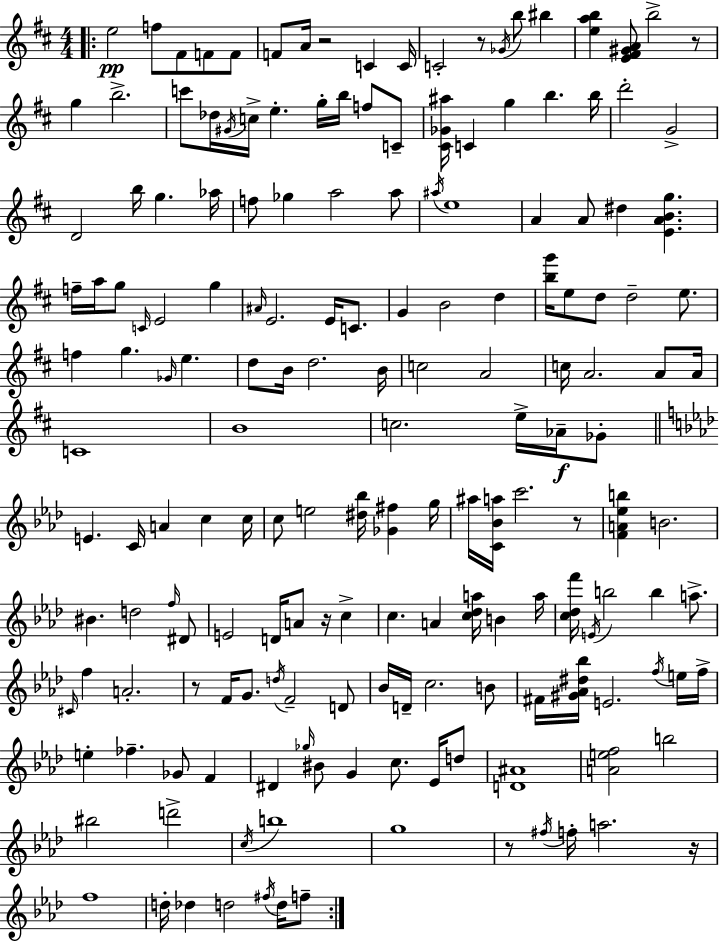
{
  \clef treble
  \numericTimeSignature
  \time 4/4
  \key d \major
  \repeat volta 2 { \bar ".|:" e''2\pp f''8 fis'8 f'8 f'8 | f'8 a'16 r2 c'4 c'16 | c'2-. r8 \acciaccatura { ges'16 } b''8 bis''4 | <e'' a'' b''>4 <e' fis' gis' a'>8 b''2-> r8 | \break g''4 b''2.-> | c'''8 des''16 \acciaccatura { gis'16 } c''16-> e''4.-. g''16-. b''16 f''8 c'8-- | <cis' ges' ais''>16 c'4 g''4 b''4. b''16 | d'''2-. g'2-> | \break d'2 b''16 g''4. aes''16 | f''8 ges''4 a''2 a''8 | \acciaccatura { ais''16 } e''1 | a'4 a'8 dis''4 <e' a' b' g''>4. | \break f''16-- a''16 g''8 \grace { c'16 } e'2 g''4 | \grace { ais'16 } e'2. e'16 c'8. | g'4 b'2 d''4 | <b'' g'''>16 e''8 d''8 d''2-- e''8. | \break f''4 g''4. \grace { ges'16 } e''4. | d''8 b'16 d''2. b'16 | c''2 a'2 | c''16 a'2. a'8 a'16 | \break c'1 | b'1 | c''2. e''16-> aes'16--\f ges'8-. | \bar "||" \break \key aes \major e'4. c'16 a'4 c''4 c''16 | c''8 e''2 <dis'' bes''>16 <ges' fis''>4 g''16 | ais''16 <c' bes' a''>16 c'''2. r8 | <f' a' ees'' b''>4 b'2. | \break bis'4. d''2 \grace { f''16 } dis'8 | e'2 d'16 a'8 r16 c''4-> | c''4. a'4 <c'' des'' a''>16 b'4 a''16 | <c'' des'' f'''>16 \acciaccatura { e'16 } b''2 b''4 a''8.-> | \break \grace { cis'16 } f''4 a'2.-. | r8 f'16 g'8. \acciaccatura { d''16 } f'2-- d'8 | bes'16 d'16-- c''2. b'8 | fis'16 <gis' aes' dis'' bes''>16 e'2. \acciaccatura { f''16 } e''16 f''16-> | \break e''4-. fes''4.-- ges'8 f'4 | dis'4 \grace { ges''16 } bis'8 g'4 c''8. ees'16 d''8 | <d' ais'>1 | <a' e'' f''>2 b''2 | \break bis''2 d'''2-> | \acciaccatura { c''16 } b''1 | g''1 | r8 \acciaccatura { fis''16 } f''16-. a''2. r16 | \break f''1 | d''16-. des''4 d''2 \acciaccatura { fis''16 } d''16 f''8-- | }
}